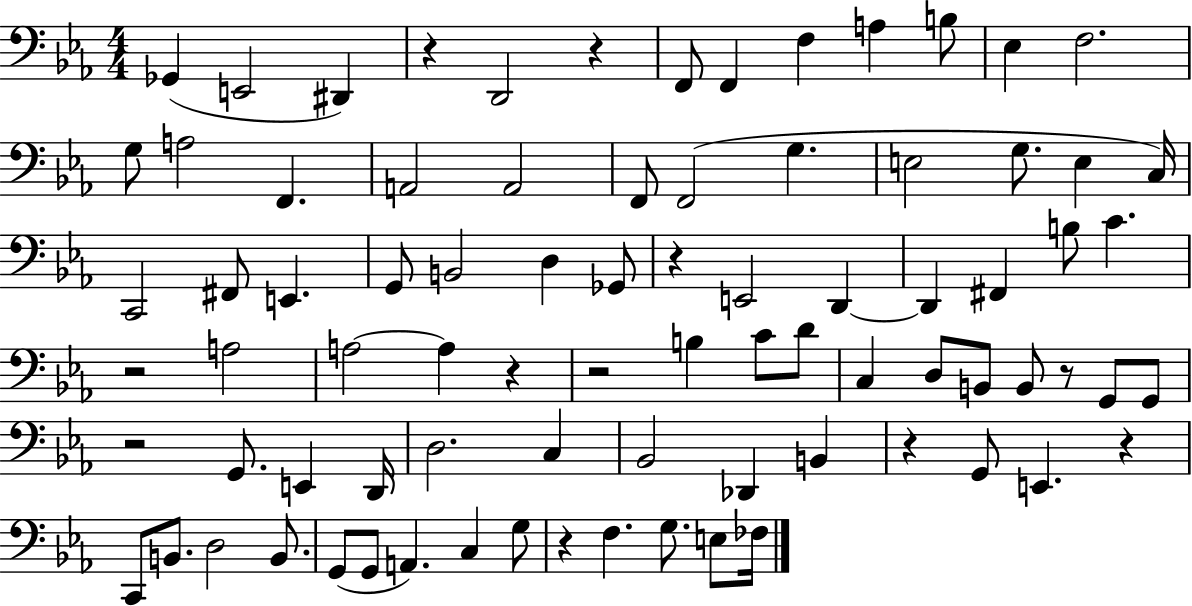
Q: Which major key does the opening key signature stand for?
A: Eb major